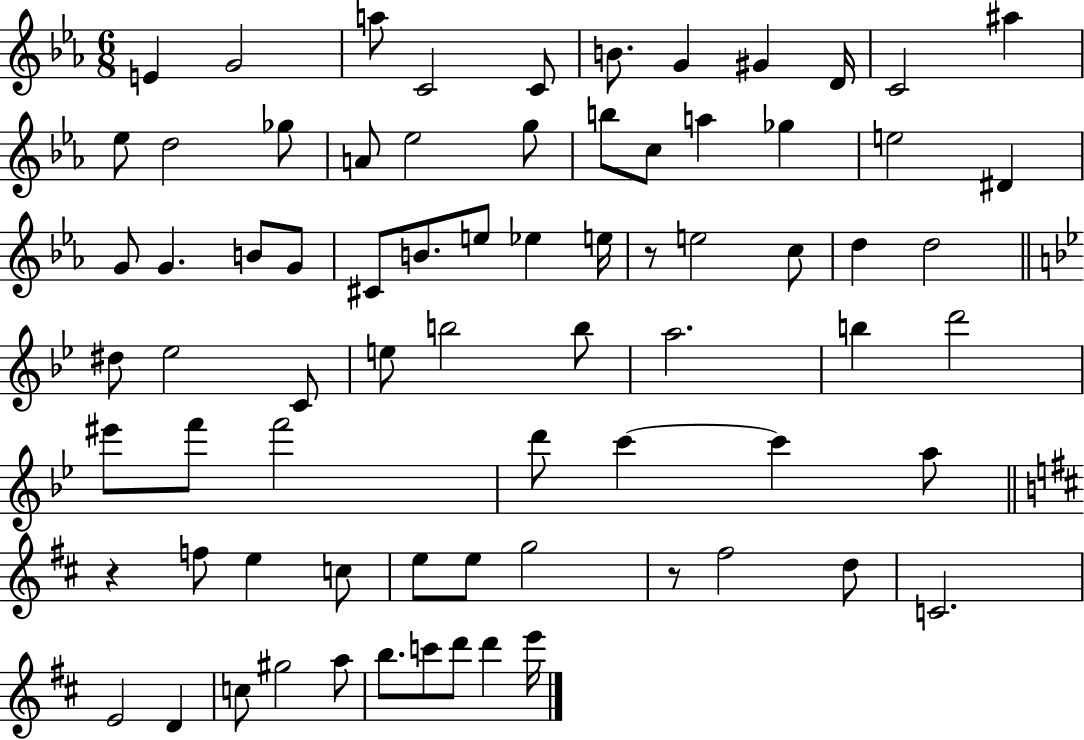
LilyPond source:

{
  \clef treble
  \numericTimeSignature
  \time 6/8
  \key ees \major
  e'4 g'2 | a''8 c'2 c'8 | b'8. g'4 gis'4 d'16 | c'2 ais''4 | \break ees''8 d''2 ges''8 | a'8 ees''2 g''8 | b''8 c''8 a''4 ges''4 | e''2 dis'4 | \break g'8 g'4. b'8 g'8 | cis'8 b'8. e''8 ees''4 e''16 | r8 e''2 c''8 | d''4 d''2 | \break \bar "||" \break \key bes \major dis''8 ees''2 c'8 | e''8 b''2 b''8 | a''2. | b''4 d'''2 | \break eis'''8 f'''8 f'''2 | d'''8 c'''4~ c'''4 a''8 | \bar "||" \break \key d \major r4 f''8 e''4 c''8 | e''8 e''8 g''2 | r8 fis''2 d''8 | c'2. | \break e'2 d'4 | c''8 gis''2 a''8 | b''8. c'''8 d'''8 d'''4 e'''16 | \bar "|."
}